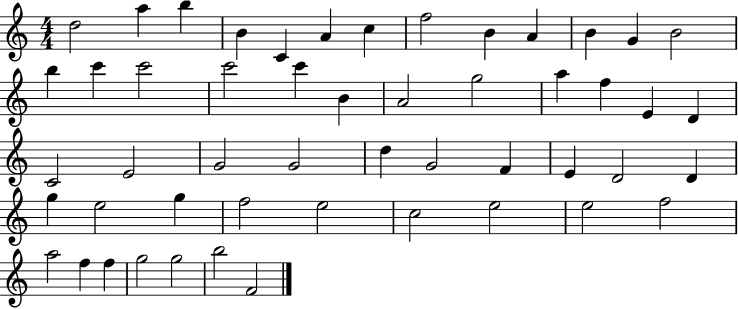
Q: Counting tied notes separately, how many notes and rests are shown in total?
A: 51